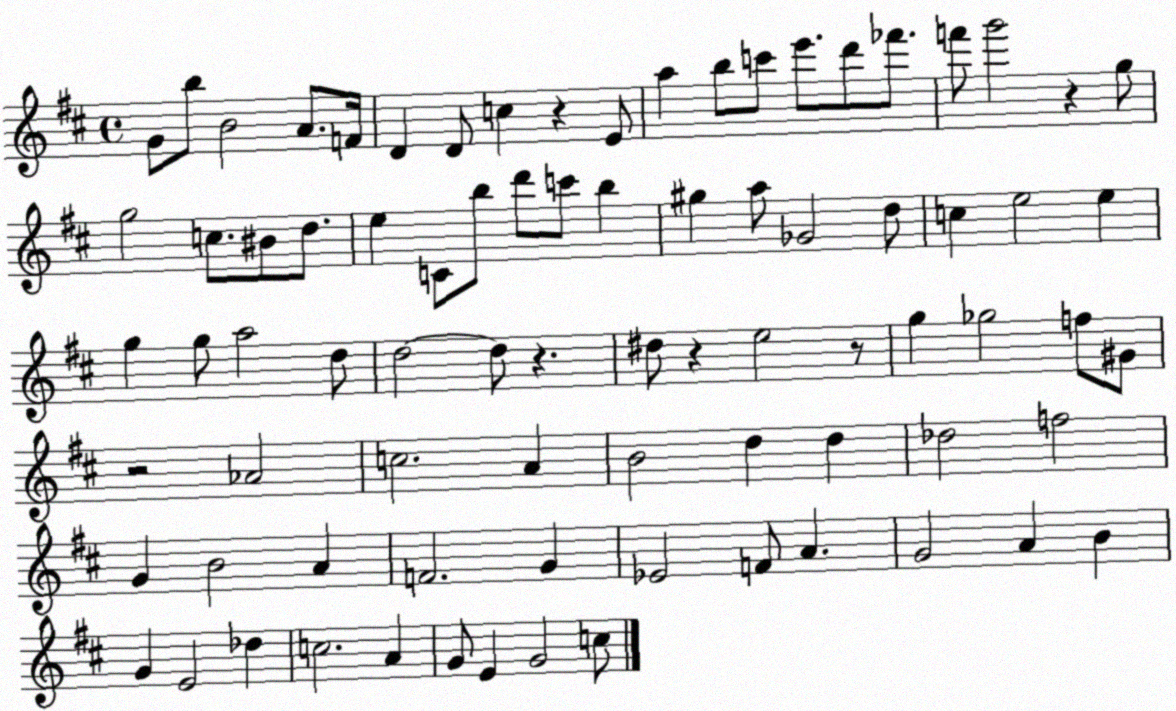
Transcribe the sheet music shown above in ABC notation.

X:1
T:
M:C
L:1/8
K:D
G b B4 A3/2 =F/2 | D2 D =c2 z2 E | a2 b =c' e'3/2 d' _f'3/2 | =f' g'4 z2 g |
g4 =c3/2 ^B d3/2 | e2 =C b d' =c' b2 | ^g2 a _G4 d | =c2 e4 e2 |
g2 g a4 d | d4- d z3 | ^d z2 e4 z | g2 _g4 =f ^G |
z4 _A4 | =c6 A2 | B4 d2 d2 | _d4 =f4 |
G2 B4 A2 | =F6 G2 | _E4 =F A3 | G4 A2 B2 |
G2 E4 _d2 | =c6 A2 | G E2 G4 =c |]